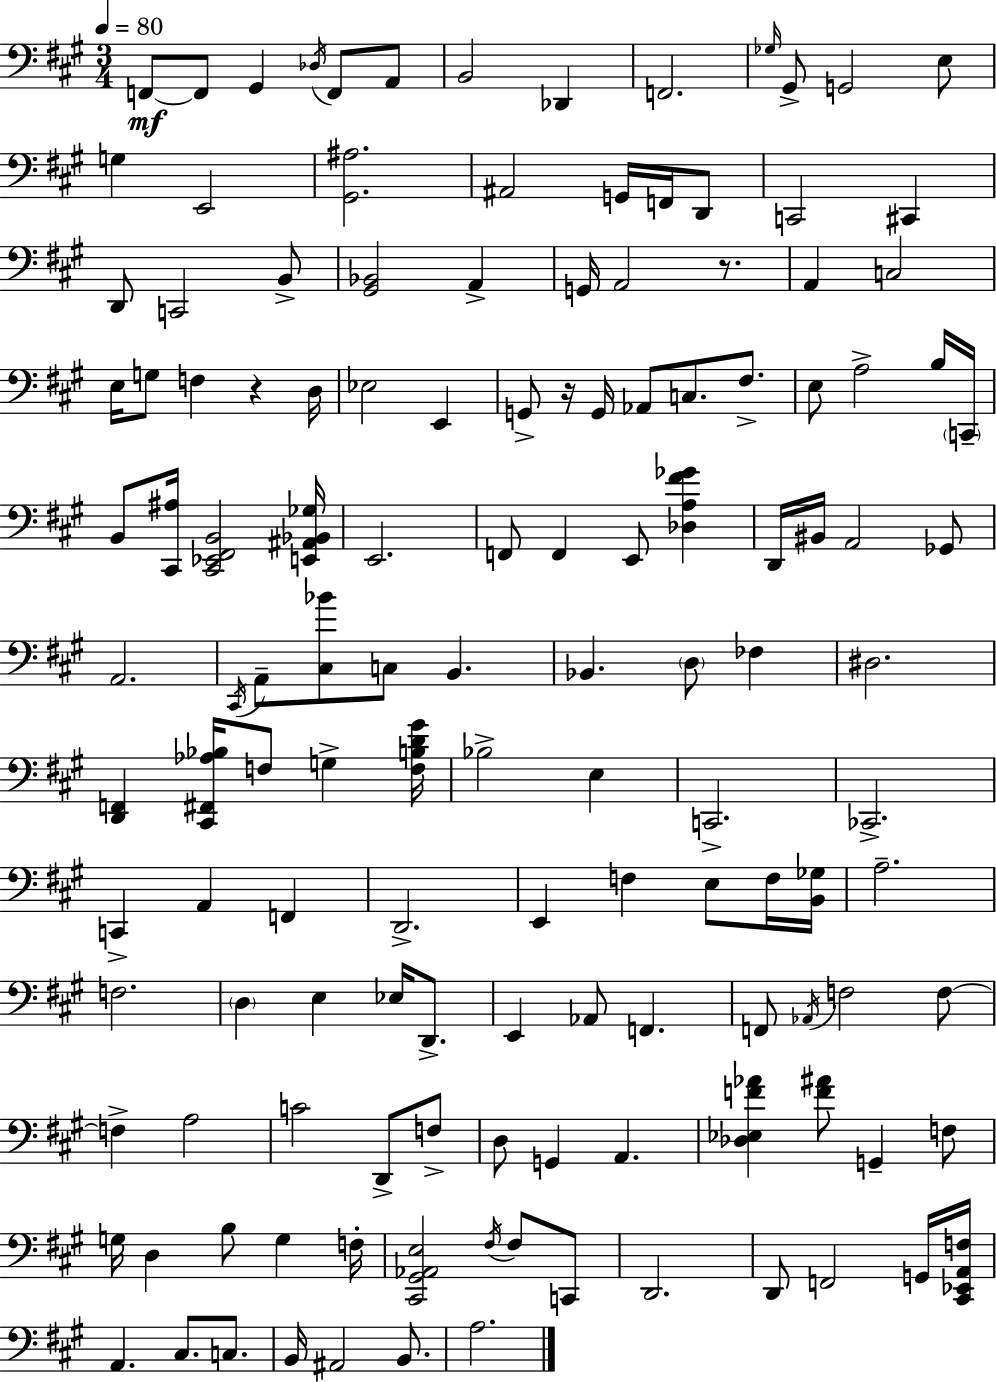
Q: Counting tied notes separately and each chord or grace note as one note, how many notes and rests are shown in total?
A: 136